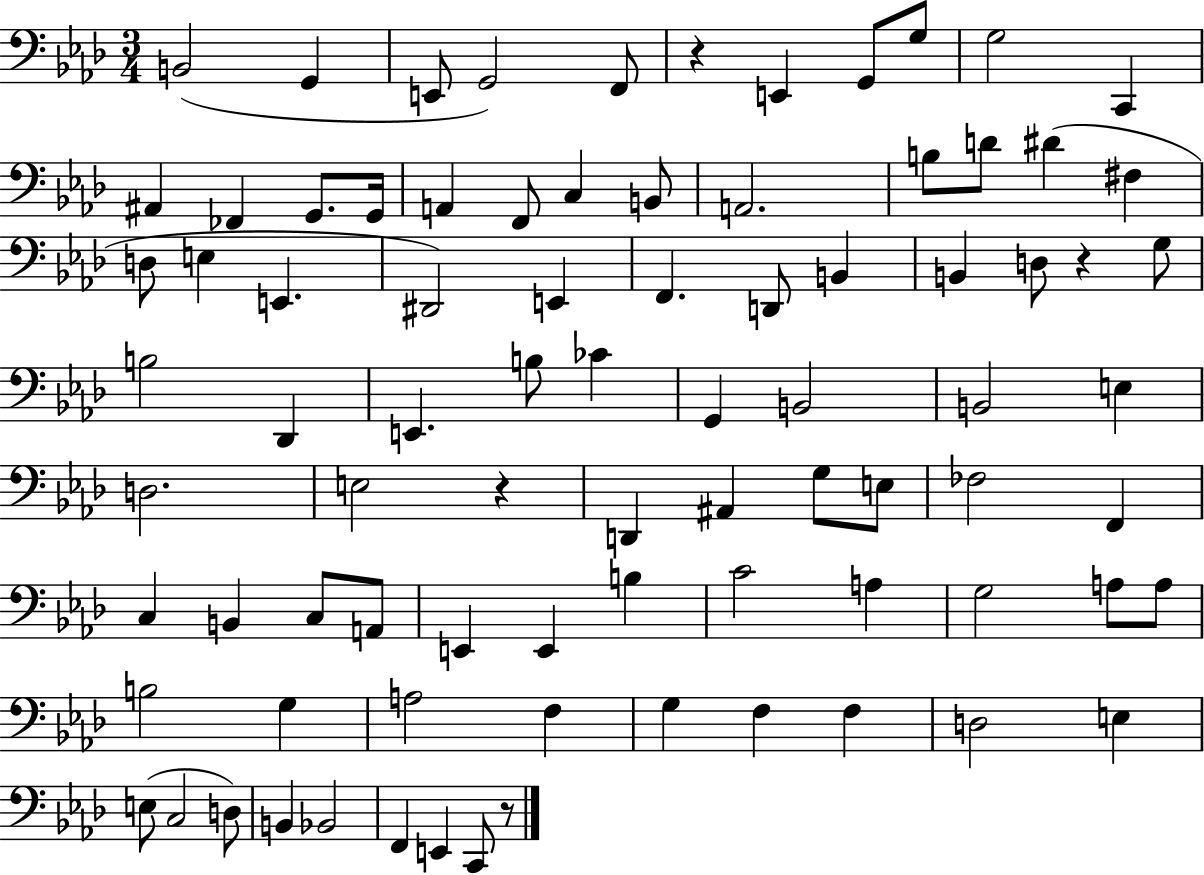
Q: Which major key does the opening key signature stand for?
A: Ab major